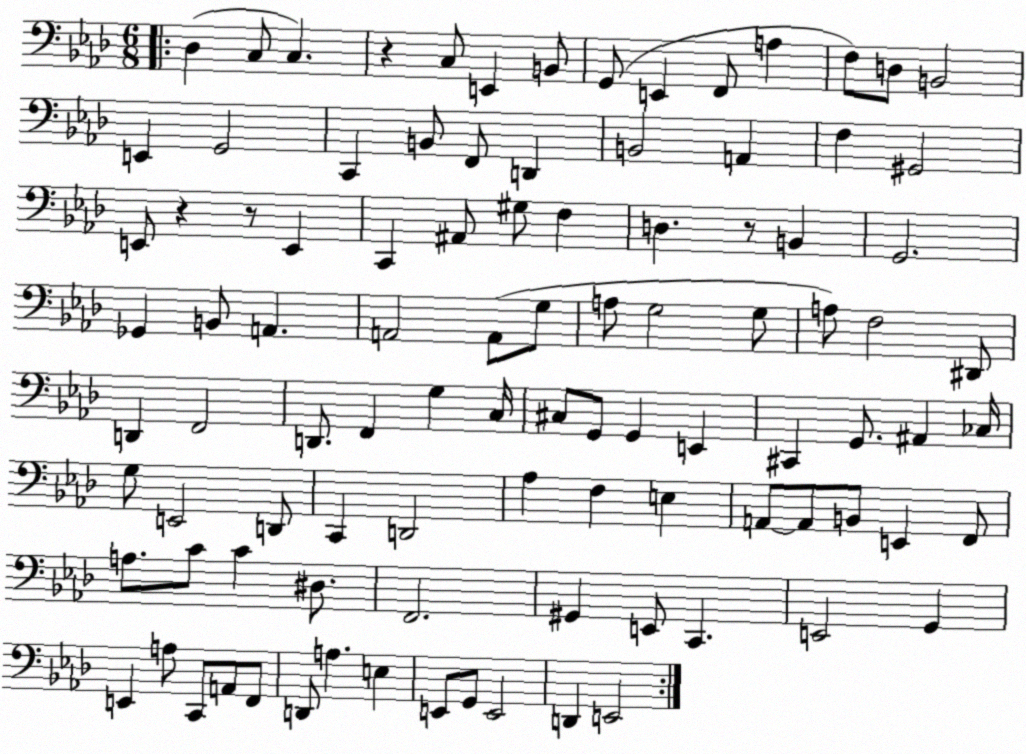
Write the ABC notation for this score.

X:1
T:
M:6/8
L:1/8
K:Ab clef=bass
|: (D,2 C, C,3) | z2 C, =E,,2 =B,, | (G,, =E,,2 F,, =A,2 | F,) =D, =B,,4 |
=E,,2 G,,4 | C,,2 =B,, F,, =D,,2 | =B,,4 =A,,2 | F,2 ^G,,4 |
=E,, z2 z =E,,2 | C,,2 ^A,, ^G, F,2 | =D,3 z =B,,2 | G,,6 |
_G,,2 =B,, =A,,3 | =A,,4 (=A,, G, | =A, G,4 G, | =A,) F,4 ^D,, |
=D,,2 F,,4 | =D,,3/2 F,,2 G,2 C,/2 | ^C, G,, G,,2 =E,,2 | ^C,,2 G,,3/2 ^A,,2 _C,/2 |
G, =E,,4 =D,, | C,,2 =D,,4 | A,2 F,2 =E,2 | =A,,- =A,, =B,, =E,,2 F,, |
=A,3/2 C C2 ^D,3/2 | F,,6 | ^G,,2 =E,, C,,3 | =E,,4 G,,2 |
=E,,2 =A, C,, =A,, F,, | =D,, =A,3 =E,2 | =E,, G,, =E,,4 | =D,,2 =E,,4 :|